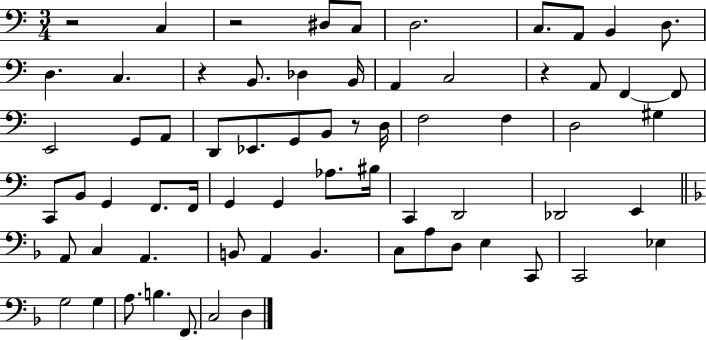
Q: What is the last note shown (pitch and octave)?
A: D3